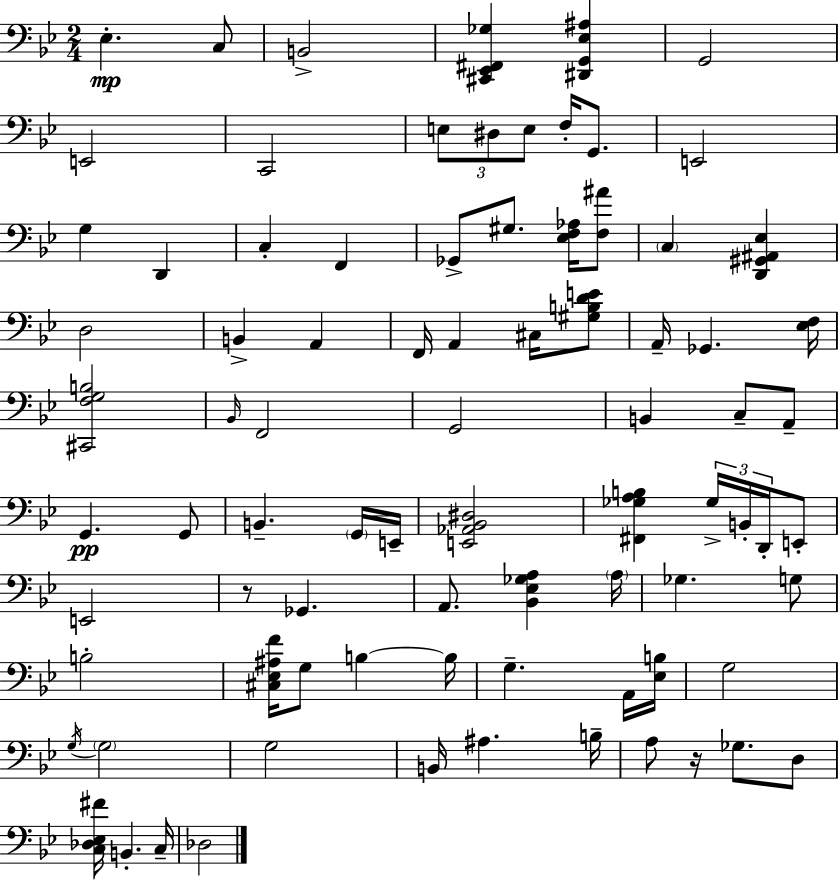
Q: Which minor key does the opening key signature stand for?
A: G minor